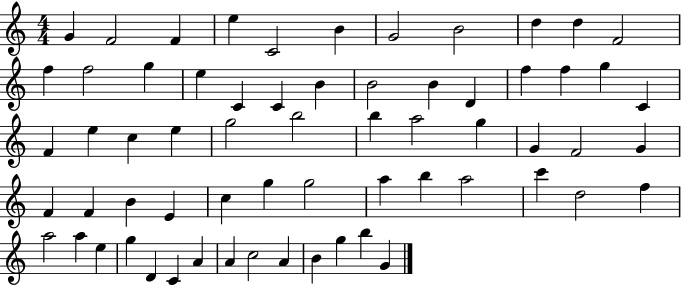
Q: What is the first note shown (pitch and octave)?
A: G4